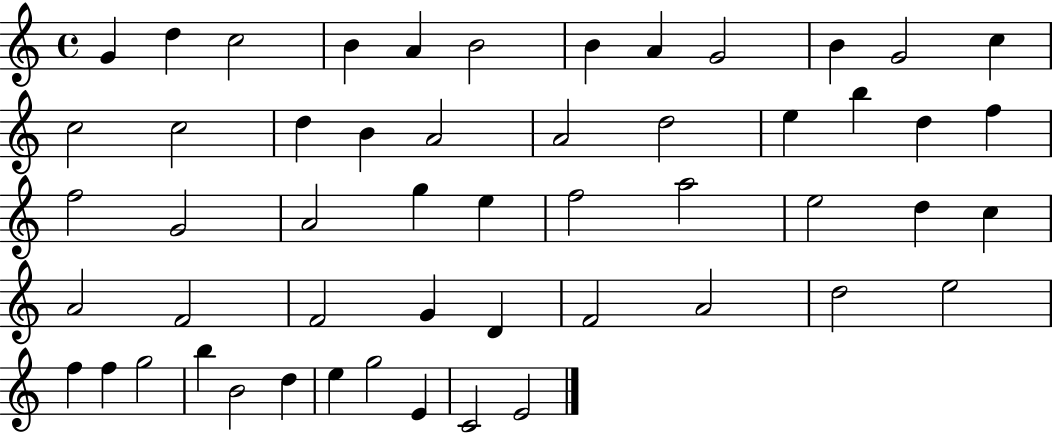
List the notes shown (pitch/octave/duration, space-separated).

G4/q D5/q C5/h B4/q A4/q B4/h B4/q A4/q G4/h B4/q G4/h C5/q C5/h C5/h D5/q B4/q A4/h A4/h D5/h E5/q B5/q D5/q F5/q F5/h G4/h A4/h G5/q E5/q F5/h A5/h E5/h D5/q C5/q A4/h F4/h F4/h G4/q D4/q F4/h A4/h D5/h E5/h F5/q F5/q G5/h B5/q B4/h D5/q E5/q G5/h E4/q C4/h E4/h